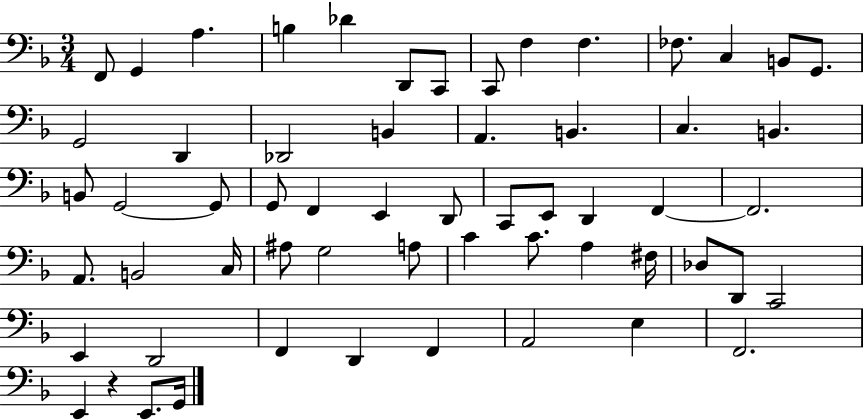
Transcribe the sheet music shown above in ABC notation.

X:1
T:
M:3/4
L:1/8
K:F clef=bass
F,, G,,2 A,3 | =B,2 _D2 =D,, C,, | C,, F,2 F,3 | _F,3/2 C,2 =B,, G,,3/2 |
G,,4 D,,2 | _D,,4 =B,,2 | A,,3 =B,,3 | C,3 =B,,3 |
=B,, G,,4- G,, | G,, F,,2 E,,2 D,, | C,, E,, D,,2 F,,2- | F,,6 |
A,,3/2 =B,,4 C,/2 | ^A, G,4 =A, | C2 C3/2 A,2 ^F,/2 | _D, =D,, C,,4 |
E,,2 D,,4 | F,,2 D,,2 F,,2 | A,,4 E,2 | F,,6 |
E,,2 z2 E,,3/2 G,,/2 |]